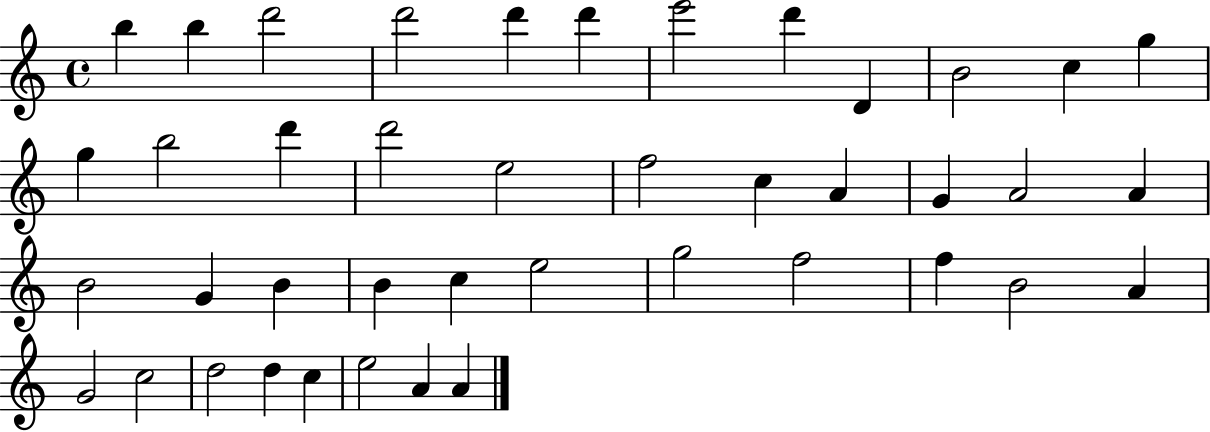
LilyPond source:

{
  \clef treble
  \time 4/4
  \defaultTimeSignature
  \key c \major
  b''4 b''4 d'''2 | d'''2 d'''4 d'''4 | e'''2 d'''4 d'4 | b'2 c''4 g''4 | \break g''4 b''2 d'''4 | d'''2 e''2 | f''2 c''4 a'4 | g'4 a'2 a'4 | \break b'2 g'4 b'4 | b'4 c''4 e''2 | g''2 f''2 | f''4 b'2 a'4 | \break g'2 c''2 | d''2 d''4 c''4 | e''2 a'4 a'4 | \bar "|."
}